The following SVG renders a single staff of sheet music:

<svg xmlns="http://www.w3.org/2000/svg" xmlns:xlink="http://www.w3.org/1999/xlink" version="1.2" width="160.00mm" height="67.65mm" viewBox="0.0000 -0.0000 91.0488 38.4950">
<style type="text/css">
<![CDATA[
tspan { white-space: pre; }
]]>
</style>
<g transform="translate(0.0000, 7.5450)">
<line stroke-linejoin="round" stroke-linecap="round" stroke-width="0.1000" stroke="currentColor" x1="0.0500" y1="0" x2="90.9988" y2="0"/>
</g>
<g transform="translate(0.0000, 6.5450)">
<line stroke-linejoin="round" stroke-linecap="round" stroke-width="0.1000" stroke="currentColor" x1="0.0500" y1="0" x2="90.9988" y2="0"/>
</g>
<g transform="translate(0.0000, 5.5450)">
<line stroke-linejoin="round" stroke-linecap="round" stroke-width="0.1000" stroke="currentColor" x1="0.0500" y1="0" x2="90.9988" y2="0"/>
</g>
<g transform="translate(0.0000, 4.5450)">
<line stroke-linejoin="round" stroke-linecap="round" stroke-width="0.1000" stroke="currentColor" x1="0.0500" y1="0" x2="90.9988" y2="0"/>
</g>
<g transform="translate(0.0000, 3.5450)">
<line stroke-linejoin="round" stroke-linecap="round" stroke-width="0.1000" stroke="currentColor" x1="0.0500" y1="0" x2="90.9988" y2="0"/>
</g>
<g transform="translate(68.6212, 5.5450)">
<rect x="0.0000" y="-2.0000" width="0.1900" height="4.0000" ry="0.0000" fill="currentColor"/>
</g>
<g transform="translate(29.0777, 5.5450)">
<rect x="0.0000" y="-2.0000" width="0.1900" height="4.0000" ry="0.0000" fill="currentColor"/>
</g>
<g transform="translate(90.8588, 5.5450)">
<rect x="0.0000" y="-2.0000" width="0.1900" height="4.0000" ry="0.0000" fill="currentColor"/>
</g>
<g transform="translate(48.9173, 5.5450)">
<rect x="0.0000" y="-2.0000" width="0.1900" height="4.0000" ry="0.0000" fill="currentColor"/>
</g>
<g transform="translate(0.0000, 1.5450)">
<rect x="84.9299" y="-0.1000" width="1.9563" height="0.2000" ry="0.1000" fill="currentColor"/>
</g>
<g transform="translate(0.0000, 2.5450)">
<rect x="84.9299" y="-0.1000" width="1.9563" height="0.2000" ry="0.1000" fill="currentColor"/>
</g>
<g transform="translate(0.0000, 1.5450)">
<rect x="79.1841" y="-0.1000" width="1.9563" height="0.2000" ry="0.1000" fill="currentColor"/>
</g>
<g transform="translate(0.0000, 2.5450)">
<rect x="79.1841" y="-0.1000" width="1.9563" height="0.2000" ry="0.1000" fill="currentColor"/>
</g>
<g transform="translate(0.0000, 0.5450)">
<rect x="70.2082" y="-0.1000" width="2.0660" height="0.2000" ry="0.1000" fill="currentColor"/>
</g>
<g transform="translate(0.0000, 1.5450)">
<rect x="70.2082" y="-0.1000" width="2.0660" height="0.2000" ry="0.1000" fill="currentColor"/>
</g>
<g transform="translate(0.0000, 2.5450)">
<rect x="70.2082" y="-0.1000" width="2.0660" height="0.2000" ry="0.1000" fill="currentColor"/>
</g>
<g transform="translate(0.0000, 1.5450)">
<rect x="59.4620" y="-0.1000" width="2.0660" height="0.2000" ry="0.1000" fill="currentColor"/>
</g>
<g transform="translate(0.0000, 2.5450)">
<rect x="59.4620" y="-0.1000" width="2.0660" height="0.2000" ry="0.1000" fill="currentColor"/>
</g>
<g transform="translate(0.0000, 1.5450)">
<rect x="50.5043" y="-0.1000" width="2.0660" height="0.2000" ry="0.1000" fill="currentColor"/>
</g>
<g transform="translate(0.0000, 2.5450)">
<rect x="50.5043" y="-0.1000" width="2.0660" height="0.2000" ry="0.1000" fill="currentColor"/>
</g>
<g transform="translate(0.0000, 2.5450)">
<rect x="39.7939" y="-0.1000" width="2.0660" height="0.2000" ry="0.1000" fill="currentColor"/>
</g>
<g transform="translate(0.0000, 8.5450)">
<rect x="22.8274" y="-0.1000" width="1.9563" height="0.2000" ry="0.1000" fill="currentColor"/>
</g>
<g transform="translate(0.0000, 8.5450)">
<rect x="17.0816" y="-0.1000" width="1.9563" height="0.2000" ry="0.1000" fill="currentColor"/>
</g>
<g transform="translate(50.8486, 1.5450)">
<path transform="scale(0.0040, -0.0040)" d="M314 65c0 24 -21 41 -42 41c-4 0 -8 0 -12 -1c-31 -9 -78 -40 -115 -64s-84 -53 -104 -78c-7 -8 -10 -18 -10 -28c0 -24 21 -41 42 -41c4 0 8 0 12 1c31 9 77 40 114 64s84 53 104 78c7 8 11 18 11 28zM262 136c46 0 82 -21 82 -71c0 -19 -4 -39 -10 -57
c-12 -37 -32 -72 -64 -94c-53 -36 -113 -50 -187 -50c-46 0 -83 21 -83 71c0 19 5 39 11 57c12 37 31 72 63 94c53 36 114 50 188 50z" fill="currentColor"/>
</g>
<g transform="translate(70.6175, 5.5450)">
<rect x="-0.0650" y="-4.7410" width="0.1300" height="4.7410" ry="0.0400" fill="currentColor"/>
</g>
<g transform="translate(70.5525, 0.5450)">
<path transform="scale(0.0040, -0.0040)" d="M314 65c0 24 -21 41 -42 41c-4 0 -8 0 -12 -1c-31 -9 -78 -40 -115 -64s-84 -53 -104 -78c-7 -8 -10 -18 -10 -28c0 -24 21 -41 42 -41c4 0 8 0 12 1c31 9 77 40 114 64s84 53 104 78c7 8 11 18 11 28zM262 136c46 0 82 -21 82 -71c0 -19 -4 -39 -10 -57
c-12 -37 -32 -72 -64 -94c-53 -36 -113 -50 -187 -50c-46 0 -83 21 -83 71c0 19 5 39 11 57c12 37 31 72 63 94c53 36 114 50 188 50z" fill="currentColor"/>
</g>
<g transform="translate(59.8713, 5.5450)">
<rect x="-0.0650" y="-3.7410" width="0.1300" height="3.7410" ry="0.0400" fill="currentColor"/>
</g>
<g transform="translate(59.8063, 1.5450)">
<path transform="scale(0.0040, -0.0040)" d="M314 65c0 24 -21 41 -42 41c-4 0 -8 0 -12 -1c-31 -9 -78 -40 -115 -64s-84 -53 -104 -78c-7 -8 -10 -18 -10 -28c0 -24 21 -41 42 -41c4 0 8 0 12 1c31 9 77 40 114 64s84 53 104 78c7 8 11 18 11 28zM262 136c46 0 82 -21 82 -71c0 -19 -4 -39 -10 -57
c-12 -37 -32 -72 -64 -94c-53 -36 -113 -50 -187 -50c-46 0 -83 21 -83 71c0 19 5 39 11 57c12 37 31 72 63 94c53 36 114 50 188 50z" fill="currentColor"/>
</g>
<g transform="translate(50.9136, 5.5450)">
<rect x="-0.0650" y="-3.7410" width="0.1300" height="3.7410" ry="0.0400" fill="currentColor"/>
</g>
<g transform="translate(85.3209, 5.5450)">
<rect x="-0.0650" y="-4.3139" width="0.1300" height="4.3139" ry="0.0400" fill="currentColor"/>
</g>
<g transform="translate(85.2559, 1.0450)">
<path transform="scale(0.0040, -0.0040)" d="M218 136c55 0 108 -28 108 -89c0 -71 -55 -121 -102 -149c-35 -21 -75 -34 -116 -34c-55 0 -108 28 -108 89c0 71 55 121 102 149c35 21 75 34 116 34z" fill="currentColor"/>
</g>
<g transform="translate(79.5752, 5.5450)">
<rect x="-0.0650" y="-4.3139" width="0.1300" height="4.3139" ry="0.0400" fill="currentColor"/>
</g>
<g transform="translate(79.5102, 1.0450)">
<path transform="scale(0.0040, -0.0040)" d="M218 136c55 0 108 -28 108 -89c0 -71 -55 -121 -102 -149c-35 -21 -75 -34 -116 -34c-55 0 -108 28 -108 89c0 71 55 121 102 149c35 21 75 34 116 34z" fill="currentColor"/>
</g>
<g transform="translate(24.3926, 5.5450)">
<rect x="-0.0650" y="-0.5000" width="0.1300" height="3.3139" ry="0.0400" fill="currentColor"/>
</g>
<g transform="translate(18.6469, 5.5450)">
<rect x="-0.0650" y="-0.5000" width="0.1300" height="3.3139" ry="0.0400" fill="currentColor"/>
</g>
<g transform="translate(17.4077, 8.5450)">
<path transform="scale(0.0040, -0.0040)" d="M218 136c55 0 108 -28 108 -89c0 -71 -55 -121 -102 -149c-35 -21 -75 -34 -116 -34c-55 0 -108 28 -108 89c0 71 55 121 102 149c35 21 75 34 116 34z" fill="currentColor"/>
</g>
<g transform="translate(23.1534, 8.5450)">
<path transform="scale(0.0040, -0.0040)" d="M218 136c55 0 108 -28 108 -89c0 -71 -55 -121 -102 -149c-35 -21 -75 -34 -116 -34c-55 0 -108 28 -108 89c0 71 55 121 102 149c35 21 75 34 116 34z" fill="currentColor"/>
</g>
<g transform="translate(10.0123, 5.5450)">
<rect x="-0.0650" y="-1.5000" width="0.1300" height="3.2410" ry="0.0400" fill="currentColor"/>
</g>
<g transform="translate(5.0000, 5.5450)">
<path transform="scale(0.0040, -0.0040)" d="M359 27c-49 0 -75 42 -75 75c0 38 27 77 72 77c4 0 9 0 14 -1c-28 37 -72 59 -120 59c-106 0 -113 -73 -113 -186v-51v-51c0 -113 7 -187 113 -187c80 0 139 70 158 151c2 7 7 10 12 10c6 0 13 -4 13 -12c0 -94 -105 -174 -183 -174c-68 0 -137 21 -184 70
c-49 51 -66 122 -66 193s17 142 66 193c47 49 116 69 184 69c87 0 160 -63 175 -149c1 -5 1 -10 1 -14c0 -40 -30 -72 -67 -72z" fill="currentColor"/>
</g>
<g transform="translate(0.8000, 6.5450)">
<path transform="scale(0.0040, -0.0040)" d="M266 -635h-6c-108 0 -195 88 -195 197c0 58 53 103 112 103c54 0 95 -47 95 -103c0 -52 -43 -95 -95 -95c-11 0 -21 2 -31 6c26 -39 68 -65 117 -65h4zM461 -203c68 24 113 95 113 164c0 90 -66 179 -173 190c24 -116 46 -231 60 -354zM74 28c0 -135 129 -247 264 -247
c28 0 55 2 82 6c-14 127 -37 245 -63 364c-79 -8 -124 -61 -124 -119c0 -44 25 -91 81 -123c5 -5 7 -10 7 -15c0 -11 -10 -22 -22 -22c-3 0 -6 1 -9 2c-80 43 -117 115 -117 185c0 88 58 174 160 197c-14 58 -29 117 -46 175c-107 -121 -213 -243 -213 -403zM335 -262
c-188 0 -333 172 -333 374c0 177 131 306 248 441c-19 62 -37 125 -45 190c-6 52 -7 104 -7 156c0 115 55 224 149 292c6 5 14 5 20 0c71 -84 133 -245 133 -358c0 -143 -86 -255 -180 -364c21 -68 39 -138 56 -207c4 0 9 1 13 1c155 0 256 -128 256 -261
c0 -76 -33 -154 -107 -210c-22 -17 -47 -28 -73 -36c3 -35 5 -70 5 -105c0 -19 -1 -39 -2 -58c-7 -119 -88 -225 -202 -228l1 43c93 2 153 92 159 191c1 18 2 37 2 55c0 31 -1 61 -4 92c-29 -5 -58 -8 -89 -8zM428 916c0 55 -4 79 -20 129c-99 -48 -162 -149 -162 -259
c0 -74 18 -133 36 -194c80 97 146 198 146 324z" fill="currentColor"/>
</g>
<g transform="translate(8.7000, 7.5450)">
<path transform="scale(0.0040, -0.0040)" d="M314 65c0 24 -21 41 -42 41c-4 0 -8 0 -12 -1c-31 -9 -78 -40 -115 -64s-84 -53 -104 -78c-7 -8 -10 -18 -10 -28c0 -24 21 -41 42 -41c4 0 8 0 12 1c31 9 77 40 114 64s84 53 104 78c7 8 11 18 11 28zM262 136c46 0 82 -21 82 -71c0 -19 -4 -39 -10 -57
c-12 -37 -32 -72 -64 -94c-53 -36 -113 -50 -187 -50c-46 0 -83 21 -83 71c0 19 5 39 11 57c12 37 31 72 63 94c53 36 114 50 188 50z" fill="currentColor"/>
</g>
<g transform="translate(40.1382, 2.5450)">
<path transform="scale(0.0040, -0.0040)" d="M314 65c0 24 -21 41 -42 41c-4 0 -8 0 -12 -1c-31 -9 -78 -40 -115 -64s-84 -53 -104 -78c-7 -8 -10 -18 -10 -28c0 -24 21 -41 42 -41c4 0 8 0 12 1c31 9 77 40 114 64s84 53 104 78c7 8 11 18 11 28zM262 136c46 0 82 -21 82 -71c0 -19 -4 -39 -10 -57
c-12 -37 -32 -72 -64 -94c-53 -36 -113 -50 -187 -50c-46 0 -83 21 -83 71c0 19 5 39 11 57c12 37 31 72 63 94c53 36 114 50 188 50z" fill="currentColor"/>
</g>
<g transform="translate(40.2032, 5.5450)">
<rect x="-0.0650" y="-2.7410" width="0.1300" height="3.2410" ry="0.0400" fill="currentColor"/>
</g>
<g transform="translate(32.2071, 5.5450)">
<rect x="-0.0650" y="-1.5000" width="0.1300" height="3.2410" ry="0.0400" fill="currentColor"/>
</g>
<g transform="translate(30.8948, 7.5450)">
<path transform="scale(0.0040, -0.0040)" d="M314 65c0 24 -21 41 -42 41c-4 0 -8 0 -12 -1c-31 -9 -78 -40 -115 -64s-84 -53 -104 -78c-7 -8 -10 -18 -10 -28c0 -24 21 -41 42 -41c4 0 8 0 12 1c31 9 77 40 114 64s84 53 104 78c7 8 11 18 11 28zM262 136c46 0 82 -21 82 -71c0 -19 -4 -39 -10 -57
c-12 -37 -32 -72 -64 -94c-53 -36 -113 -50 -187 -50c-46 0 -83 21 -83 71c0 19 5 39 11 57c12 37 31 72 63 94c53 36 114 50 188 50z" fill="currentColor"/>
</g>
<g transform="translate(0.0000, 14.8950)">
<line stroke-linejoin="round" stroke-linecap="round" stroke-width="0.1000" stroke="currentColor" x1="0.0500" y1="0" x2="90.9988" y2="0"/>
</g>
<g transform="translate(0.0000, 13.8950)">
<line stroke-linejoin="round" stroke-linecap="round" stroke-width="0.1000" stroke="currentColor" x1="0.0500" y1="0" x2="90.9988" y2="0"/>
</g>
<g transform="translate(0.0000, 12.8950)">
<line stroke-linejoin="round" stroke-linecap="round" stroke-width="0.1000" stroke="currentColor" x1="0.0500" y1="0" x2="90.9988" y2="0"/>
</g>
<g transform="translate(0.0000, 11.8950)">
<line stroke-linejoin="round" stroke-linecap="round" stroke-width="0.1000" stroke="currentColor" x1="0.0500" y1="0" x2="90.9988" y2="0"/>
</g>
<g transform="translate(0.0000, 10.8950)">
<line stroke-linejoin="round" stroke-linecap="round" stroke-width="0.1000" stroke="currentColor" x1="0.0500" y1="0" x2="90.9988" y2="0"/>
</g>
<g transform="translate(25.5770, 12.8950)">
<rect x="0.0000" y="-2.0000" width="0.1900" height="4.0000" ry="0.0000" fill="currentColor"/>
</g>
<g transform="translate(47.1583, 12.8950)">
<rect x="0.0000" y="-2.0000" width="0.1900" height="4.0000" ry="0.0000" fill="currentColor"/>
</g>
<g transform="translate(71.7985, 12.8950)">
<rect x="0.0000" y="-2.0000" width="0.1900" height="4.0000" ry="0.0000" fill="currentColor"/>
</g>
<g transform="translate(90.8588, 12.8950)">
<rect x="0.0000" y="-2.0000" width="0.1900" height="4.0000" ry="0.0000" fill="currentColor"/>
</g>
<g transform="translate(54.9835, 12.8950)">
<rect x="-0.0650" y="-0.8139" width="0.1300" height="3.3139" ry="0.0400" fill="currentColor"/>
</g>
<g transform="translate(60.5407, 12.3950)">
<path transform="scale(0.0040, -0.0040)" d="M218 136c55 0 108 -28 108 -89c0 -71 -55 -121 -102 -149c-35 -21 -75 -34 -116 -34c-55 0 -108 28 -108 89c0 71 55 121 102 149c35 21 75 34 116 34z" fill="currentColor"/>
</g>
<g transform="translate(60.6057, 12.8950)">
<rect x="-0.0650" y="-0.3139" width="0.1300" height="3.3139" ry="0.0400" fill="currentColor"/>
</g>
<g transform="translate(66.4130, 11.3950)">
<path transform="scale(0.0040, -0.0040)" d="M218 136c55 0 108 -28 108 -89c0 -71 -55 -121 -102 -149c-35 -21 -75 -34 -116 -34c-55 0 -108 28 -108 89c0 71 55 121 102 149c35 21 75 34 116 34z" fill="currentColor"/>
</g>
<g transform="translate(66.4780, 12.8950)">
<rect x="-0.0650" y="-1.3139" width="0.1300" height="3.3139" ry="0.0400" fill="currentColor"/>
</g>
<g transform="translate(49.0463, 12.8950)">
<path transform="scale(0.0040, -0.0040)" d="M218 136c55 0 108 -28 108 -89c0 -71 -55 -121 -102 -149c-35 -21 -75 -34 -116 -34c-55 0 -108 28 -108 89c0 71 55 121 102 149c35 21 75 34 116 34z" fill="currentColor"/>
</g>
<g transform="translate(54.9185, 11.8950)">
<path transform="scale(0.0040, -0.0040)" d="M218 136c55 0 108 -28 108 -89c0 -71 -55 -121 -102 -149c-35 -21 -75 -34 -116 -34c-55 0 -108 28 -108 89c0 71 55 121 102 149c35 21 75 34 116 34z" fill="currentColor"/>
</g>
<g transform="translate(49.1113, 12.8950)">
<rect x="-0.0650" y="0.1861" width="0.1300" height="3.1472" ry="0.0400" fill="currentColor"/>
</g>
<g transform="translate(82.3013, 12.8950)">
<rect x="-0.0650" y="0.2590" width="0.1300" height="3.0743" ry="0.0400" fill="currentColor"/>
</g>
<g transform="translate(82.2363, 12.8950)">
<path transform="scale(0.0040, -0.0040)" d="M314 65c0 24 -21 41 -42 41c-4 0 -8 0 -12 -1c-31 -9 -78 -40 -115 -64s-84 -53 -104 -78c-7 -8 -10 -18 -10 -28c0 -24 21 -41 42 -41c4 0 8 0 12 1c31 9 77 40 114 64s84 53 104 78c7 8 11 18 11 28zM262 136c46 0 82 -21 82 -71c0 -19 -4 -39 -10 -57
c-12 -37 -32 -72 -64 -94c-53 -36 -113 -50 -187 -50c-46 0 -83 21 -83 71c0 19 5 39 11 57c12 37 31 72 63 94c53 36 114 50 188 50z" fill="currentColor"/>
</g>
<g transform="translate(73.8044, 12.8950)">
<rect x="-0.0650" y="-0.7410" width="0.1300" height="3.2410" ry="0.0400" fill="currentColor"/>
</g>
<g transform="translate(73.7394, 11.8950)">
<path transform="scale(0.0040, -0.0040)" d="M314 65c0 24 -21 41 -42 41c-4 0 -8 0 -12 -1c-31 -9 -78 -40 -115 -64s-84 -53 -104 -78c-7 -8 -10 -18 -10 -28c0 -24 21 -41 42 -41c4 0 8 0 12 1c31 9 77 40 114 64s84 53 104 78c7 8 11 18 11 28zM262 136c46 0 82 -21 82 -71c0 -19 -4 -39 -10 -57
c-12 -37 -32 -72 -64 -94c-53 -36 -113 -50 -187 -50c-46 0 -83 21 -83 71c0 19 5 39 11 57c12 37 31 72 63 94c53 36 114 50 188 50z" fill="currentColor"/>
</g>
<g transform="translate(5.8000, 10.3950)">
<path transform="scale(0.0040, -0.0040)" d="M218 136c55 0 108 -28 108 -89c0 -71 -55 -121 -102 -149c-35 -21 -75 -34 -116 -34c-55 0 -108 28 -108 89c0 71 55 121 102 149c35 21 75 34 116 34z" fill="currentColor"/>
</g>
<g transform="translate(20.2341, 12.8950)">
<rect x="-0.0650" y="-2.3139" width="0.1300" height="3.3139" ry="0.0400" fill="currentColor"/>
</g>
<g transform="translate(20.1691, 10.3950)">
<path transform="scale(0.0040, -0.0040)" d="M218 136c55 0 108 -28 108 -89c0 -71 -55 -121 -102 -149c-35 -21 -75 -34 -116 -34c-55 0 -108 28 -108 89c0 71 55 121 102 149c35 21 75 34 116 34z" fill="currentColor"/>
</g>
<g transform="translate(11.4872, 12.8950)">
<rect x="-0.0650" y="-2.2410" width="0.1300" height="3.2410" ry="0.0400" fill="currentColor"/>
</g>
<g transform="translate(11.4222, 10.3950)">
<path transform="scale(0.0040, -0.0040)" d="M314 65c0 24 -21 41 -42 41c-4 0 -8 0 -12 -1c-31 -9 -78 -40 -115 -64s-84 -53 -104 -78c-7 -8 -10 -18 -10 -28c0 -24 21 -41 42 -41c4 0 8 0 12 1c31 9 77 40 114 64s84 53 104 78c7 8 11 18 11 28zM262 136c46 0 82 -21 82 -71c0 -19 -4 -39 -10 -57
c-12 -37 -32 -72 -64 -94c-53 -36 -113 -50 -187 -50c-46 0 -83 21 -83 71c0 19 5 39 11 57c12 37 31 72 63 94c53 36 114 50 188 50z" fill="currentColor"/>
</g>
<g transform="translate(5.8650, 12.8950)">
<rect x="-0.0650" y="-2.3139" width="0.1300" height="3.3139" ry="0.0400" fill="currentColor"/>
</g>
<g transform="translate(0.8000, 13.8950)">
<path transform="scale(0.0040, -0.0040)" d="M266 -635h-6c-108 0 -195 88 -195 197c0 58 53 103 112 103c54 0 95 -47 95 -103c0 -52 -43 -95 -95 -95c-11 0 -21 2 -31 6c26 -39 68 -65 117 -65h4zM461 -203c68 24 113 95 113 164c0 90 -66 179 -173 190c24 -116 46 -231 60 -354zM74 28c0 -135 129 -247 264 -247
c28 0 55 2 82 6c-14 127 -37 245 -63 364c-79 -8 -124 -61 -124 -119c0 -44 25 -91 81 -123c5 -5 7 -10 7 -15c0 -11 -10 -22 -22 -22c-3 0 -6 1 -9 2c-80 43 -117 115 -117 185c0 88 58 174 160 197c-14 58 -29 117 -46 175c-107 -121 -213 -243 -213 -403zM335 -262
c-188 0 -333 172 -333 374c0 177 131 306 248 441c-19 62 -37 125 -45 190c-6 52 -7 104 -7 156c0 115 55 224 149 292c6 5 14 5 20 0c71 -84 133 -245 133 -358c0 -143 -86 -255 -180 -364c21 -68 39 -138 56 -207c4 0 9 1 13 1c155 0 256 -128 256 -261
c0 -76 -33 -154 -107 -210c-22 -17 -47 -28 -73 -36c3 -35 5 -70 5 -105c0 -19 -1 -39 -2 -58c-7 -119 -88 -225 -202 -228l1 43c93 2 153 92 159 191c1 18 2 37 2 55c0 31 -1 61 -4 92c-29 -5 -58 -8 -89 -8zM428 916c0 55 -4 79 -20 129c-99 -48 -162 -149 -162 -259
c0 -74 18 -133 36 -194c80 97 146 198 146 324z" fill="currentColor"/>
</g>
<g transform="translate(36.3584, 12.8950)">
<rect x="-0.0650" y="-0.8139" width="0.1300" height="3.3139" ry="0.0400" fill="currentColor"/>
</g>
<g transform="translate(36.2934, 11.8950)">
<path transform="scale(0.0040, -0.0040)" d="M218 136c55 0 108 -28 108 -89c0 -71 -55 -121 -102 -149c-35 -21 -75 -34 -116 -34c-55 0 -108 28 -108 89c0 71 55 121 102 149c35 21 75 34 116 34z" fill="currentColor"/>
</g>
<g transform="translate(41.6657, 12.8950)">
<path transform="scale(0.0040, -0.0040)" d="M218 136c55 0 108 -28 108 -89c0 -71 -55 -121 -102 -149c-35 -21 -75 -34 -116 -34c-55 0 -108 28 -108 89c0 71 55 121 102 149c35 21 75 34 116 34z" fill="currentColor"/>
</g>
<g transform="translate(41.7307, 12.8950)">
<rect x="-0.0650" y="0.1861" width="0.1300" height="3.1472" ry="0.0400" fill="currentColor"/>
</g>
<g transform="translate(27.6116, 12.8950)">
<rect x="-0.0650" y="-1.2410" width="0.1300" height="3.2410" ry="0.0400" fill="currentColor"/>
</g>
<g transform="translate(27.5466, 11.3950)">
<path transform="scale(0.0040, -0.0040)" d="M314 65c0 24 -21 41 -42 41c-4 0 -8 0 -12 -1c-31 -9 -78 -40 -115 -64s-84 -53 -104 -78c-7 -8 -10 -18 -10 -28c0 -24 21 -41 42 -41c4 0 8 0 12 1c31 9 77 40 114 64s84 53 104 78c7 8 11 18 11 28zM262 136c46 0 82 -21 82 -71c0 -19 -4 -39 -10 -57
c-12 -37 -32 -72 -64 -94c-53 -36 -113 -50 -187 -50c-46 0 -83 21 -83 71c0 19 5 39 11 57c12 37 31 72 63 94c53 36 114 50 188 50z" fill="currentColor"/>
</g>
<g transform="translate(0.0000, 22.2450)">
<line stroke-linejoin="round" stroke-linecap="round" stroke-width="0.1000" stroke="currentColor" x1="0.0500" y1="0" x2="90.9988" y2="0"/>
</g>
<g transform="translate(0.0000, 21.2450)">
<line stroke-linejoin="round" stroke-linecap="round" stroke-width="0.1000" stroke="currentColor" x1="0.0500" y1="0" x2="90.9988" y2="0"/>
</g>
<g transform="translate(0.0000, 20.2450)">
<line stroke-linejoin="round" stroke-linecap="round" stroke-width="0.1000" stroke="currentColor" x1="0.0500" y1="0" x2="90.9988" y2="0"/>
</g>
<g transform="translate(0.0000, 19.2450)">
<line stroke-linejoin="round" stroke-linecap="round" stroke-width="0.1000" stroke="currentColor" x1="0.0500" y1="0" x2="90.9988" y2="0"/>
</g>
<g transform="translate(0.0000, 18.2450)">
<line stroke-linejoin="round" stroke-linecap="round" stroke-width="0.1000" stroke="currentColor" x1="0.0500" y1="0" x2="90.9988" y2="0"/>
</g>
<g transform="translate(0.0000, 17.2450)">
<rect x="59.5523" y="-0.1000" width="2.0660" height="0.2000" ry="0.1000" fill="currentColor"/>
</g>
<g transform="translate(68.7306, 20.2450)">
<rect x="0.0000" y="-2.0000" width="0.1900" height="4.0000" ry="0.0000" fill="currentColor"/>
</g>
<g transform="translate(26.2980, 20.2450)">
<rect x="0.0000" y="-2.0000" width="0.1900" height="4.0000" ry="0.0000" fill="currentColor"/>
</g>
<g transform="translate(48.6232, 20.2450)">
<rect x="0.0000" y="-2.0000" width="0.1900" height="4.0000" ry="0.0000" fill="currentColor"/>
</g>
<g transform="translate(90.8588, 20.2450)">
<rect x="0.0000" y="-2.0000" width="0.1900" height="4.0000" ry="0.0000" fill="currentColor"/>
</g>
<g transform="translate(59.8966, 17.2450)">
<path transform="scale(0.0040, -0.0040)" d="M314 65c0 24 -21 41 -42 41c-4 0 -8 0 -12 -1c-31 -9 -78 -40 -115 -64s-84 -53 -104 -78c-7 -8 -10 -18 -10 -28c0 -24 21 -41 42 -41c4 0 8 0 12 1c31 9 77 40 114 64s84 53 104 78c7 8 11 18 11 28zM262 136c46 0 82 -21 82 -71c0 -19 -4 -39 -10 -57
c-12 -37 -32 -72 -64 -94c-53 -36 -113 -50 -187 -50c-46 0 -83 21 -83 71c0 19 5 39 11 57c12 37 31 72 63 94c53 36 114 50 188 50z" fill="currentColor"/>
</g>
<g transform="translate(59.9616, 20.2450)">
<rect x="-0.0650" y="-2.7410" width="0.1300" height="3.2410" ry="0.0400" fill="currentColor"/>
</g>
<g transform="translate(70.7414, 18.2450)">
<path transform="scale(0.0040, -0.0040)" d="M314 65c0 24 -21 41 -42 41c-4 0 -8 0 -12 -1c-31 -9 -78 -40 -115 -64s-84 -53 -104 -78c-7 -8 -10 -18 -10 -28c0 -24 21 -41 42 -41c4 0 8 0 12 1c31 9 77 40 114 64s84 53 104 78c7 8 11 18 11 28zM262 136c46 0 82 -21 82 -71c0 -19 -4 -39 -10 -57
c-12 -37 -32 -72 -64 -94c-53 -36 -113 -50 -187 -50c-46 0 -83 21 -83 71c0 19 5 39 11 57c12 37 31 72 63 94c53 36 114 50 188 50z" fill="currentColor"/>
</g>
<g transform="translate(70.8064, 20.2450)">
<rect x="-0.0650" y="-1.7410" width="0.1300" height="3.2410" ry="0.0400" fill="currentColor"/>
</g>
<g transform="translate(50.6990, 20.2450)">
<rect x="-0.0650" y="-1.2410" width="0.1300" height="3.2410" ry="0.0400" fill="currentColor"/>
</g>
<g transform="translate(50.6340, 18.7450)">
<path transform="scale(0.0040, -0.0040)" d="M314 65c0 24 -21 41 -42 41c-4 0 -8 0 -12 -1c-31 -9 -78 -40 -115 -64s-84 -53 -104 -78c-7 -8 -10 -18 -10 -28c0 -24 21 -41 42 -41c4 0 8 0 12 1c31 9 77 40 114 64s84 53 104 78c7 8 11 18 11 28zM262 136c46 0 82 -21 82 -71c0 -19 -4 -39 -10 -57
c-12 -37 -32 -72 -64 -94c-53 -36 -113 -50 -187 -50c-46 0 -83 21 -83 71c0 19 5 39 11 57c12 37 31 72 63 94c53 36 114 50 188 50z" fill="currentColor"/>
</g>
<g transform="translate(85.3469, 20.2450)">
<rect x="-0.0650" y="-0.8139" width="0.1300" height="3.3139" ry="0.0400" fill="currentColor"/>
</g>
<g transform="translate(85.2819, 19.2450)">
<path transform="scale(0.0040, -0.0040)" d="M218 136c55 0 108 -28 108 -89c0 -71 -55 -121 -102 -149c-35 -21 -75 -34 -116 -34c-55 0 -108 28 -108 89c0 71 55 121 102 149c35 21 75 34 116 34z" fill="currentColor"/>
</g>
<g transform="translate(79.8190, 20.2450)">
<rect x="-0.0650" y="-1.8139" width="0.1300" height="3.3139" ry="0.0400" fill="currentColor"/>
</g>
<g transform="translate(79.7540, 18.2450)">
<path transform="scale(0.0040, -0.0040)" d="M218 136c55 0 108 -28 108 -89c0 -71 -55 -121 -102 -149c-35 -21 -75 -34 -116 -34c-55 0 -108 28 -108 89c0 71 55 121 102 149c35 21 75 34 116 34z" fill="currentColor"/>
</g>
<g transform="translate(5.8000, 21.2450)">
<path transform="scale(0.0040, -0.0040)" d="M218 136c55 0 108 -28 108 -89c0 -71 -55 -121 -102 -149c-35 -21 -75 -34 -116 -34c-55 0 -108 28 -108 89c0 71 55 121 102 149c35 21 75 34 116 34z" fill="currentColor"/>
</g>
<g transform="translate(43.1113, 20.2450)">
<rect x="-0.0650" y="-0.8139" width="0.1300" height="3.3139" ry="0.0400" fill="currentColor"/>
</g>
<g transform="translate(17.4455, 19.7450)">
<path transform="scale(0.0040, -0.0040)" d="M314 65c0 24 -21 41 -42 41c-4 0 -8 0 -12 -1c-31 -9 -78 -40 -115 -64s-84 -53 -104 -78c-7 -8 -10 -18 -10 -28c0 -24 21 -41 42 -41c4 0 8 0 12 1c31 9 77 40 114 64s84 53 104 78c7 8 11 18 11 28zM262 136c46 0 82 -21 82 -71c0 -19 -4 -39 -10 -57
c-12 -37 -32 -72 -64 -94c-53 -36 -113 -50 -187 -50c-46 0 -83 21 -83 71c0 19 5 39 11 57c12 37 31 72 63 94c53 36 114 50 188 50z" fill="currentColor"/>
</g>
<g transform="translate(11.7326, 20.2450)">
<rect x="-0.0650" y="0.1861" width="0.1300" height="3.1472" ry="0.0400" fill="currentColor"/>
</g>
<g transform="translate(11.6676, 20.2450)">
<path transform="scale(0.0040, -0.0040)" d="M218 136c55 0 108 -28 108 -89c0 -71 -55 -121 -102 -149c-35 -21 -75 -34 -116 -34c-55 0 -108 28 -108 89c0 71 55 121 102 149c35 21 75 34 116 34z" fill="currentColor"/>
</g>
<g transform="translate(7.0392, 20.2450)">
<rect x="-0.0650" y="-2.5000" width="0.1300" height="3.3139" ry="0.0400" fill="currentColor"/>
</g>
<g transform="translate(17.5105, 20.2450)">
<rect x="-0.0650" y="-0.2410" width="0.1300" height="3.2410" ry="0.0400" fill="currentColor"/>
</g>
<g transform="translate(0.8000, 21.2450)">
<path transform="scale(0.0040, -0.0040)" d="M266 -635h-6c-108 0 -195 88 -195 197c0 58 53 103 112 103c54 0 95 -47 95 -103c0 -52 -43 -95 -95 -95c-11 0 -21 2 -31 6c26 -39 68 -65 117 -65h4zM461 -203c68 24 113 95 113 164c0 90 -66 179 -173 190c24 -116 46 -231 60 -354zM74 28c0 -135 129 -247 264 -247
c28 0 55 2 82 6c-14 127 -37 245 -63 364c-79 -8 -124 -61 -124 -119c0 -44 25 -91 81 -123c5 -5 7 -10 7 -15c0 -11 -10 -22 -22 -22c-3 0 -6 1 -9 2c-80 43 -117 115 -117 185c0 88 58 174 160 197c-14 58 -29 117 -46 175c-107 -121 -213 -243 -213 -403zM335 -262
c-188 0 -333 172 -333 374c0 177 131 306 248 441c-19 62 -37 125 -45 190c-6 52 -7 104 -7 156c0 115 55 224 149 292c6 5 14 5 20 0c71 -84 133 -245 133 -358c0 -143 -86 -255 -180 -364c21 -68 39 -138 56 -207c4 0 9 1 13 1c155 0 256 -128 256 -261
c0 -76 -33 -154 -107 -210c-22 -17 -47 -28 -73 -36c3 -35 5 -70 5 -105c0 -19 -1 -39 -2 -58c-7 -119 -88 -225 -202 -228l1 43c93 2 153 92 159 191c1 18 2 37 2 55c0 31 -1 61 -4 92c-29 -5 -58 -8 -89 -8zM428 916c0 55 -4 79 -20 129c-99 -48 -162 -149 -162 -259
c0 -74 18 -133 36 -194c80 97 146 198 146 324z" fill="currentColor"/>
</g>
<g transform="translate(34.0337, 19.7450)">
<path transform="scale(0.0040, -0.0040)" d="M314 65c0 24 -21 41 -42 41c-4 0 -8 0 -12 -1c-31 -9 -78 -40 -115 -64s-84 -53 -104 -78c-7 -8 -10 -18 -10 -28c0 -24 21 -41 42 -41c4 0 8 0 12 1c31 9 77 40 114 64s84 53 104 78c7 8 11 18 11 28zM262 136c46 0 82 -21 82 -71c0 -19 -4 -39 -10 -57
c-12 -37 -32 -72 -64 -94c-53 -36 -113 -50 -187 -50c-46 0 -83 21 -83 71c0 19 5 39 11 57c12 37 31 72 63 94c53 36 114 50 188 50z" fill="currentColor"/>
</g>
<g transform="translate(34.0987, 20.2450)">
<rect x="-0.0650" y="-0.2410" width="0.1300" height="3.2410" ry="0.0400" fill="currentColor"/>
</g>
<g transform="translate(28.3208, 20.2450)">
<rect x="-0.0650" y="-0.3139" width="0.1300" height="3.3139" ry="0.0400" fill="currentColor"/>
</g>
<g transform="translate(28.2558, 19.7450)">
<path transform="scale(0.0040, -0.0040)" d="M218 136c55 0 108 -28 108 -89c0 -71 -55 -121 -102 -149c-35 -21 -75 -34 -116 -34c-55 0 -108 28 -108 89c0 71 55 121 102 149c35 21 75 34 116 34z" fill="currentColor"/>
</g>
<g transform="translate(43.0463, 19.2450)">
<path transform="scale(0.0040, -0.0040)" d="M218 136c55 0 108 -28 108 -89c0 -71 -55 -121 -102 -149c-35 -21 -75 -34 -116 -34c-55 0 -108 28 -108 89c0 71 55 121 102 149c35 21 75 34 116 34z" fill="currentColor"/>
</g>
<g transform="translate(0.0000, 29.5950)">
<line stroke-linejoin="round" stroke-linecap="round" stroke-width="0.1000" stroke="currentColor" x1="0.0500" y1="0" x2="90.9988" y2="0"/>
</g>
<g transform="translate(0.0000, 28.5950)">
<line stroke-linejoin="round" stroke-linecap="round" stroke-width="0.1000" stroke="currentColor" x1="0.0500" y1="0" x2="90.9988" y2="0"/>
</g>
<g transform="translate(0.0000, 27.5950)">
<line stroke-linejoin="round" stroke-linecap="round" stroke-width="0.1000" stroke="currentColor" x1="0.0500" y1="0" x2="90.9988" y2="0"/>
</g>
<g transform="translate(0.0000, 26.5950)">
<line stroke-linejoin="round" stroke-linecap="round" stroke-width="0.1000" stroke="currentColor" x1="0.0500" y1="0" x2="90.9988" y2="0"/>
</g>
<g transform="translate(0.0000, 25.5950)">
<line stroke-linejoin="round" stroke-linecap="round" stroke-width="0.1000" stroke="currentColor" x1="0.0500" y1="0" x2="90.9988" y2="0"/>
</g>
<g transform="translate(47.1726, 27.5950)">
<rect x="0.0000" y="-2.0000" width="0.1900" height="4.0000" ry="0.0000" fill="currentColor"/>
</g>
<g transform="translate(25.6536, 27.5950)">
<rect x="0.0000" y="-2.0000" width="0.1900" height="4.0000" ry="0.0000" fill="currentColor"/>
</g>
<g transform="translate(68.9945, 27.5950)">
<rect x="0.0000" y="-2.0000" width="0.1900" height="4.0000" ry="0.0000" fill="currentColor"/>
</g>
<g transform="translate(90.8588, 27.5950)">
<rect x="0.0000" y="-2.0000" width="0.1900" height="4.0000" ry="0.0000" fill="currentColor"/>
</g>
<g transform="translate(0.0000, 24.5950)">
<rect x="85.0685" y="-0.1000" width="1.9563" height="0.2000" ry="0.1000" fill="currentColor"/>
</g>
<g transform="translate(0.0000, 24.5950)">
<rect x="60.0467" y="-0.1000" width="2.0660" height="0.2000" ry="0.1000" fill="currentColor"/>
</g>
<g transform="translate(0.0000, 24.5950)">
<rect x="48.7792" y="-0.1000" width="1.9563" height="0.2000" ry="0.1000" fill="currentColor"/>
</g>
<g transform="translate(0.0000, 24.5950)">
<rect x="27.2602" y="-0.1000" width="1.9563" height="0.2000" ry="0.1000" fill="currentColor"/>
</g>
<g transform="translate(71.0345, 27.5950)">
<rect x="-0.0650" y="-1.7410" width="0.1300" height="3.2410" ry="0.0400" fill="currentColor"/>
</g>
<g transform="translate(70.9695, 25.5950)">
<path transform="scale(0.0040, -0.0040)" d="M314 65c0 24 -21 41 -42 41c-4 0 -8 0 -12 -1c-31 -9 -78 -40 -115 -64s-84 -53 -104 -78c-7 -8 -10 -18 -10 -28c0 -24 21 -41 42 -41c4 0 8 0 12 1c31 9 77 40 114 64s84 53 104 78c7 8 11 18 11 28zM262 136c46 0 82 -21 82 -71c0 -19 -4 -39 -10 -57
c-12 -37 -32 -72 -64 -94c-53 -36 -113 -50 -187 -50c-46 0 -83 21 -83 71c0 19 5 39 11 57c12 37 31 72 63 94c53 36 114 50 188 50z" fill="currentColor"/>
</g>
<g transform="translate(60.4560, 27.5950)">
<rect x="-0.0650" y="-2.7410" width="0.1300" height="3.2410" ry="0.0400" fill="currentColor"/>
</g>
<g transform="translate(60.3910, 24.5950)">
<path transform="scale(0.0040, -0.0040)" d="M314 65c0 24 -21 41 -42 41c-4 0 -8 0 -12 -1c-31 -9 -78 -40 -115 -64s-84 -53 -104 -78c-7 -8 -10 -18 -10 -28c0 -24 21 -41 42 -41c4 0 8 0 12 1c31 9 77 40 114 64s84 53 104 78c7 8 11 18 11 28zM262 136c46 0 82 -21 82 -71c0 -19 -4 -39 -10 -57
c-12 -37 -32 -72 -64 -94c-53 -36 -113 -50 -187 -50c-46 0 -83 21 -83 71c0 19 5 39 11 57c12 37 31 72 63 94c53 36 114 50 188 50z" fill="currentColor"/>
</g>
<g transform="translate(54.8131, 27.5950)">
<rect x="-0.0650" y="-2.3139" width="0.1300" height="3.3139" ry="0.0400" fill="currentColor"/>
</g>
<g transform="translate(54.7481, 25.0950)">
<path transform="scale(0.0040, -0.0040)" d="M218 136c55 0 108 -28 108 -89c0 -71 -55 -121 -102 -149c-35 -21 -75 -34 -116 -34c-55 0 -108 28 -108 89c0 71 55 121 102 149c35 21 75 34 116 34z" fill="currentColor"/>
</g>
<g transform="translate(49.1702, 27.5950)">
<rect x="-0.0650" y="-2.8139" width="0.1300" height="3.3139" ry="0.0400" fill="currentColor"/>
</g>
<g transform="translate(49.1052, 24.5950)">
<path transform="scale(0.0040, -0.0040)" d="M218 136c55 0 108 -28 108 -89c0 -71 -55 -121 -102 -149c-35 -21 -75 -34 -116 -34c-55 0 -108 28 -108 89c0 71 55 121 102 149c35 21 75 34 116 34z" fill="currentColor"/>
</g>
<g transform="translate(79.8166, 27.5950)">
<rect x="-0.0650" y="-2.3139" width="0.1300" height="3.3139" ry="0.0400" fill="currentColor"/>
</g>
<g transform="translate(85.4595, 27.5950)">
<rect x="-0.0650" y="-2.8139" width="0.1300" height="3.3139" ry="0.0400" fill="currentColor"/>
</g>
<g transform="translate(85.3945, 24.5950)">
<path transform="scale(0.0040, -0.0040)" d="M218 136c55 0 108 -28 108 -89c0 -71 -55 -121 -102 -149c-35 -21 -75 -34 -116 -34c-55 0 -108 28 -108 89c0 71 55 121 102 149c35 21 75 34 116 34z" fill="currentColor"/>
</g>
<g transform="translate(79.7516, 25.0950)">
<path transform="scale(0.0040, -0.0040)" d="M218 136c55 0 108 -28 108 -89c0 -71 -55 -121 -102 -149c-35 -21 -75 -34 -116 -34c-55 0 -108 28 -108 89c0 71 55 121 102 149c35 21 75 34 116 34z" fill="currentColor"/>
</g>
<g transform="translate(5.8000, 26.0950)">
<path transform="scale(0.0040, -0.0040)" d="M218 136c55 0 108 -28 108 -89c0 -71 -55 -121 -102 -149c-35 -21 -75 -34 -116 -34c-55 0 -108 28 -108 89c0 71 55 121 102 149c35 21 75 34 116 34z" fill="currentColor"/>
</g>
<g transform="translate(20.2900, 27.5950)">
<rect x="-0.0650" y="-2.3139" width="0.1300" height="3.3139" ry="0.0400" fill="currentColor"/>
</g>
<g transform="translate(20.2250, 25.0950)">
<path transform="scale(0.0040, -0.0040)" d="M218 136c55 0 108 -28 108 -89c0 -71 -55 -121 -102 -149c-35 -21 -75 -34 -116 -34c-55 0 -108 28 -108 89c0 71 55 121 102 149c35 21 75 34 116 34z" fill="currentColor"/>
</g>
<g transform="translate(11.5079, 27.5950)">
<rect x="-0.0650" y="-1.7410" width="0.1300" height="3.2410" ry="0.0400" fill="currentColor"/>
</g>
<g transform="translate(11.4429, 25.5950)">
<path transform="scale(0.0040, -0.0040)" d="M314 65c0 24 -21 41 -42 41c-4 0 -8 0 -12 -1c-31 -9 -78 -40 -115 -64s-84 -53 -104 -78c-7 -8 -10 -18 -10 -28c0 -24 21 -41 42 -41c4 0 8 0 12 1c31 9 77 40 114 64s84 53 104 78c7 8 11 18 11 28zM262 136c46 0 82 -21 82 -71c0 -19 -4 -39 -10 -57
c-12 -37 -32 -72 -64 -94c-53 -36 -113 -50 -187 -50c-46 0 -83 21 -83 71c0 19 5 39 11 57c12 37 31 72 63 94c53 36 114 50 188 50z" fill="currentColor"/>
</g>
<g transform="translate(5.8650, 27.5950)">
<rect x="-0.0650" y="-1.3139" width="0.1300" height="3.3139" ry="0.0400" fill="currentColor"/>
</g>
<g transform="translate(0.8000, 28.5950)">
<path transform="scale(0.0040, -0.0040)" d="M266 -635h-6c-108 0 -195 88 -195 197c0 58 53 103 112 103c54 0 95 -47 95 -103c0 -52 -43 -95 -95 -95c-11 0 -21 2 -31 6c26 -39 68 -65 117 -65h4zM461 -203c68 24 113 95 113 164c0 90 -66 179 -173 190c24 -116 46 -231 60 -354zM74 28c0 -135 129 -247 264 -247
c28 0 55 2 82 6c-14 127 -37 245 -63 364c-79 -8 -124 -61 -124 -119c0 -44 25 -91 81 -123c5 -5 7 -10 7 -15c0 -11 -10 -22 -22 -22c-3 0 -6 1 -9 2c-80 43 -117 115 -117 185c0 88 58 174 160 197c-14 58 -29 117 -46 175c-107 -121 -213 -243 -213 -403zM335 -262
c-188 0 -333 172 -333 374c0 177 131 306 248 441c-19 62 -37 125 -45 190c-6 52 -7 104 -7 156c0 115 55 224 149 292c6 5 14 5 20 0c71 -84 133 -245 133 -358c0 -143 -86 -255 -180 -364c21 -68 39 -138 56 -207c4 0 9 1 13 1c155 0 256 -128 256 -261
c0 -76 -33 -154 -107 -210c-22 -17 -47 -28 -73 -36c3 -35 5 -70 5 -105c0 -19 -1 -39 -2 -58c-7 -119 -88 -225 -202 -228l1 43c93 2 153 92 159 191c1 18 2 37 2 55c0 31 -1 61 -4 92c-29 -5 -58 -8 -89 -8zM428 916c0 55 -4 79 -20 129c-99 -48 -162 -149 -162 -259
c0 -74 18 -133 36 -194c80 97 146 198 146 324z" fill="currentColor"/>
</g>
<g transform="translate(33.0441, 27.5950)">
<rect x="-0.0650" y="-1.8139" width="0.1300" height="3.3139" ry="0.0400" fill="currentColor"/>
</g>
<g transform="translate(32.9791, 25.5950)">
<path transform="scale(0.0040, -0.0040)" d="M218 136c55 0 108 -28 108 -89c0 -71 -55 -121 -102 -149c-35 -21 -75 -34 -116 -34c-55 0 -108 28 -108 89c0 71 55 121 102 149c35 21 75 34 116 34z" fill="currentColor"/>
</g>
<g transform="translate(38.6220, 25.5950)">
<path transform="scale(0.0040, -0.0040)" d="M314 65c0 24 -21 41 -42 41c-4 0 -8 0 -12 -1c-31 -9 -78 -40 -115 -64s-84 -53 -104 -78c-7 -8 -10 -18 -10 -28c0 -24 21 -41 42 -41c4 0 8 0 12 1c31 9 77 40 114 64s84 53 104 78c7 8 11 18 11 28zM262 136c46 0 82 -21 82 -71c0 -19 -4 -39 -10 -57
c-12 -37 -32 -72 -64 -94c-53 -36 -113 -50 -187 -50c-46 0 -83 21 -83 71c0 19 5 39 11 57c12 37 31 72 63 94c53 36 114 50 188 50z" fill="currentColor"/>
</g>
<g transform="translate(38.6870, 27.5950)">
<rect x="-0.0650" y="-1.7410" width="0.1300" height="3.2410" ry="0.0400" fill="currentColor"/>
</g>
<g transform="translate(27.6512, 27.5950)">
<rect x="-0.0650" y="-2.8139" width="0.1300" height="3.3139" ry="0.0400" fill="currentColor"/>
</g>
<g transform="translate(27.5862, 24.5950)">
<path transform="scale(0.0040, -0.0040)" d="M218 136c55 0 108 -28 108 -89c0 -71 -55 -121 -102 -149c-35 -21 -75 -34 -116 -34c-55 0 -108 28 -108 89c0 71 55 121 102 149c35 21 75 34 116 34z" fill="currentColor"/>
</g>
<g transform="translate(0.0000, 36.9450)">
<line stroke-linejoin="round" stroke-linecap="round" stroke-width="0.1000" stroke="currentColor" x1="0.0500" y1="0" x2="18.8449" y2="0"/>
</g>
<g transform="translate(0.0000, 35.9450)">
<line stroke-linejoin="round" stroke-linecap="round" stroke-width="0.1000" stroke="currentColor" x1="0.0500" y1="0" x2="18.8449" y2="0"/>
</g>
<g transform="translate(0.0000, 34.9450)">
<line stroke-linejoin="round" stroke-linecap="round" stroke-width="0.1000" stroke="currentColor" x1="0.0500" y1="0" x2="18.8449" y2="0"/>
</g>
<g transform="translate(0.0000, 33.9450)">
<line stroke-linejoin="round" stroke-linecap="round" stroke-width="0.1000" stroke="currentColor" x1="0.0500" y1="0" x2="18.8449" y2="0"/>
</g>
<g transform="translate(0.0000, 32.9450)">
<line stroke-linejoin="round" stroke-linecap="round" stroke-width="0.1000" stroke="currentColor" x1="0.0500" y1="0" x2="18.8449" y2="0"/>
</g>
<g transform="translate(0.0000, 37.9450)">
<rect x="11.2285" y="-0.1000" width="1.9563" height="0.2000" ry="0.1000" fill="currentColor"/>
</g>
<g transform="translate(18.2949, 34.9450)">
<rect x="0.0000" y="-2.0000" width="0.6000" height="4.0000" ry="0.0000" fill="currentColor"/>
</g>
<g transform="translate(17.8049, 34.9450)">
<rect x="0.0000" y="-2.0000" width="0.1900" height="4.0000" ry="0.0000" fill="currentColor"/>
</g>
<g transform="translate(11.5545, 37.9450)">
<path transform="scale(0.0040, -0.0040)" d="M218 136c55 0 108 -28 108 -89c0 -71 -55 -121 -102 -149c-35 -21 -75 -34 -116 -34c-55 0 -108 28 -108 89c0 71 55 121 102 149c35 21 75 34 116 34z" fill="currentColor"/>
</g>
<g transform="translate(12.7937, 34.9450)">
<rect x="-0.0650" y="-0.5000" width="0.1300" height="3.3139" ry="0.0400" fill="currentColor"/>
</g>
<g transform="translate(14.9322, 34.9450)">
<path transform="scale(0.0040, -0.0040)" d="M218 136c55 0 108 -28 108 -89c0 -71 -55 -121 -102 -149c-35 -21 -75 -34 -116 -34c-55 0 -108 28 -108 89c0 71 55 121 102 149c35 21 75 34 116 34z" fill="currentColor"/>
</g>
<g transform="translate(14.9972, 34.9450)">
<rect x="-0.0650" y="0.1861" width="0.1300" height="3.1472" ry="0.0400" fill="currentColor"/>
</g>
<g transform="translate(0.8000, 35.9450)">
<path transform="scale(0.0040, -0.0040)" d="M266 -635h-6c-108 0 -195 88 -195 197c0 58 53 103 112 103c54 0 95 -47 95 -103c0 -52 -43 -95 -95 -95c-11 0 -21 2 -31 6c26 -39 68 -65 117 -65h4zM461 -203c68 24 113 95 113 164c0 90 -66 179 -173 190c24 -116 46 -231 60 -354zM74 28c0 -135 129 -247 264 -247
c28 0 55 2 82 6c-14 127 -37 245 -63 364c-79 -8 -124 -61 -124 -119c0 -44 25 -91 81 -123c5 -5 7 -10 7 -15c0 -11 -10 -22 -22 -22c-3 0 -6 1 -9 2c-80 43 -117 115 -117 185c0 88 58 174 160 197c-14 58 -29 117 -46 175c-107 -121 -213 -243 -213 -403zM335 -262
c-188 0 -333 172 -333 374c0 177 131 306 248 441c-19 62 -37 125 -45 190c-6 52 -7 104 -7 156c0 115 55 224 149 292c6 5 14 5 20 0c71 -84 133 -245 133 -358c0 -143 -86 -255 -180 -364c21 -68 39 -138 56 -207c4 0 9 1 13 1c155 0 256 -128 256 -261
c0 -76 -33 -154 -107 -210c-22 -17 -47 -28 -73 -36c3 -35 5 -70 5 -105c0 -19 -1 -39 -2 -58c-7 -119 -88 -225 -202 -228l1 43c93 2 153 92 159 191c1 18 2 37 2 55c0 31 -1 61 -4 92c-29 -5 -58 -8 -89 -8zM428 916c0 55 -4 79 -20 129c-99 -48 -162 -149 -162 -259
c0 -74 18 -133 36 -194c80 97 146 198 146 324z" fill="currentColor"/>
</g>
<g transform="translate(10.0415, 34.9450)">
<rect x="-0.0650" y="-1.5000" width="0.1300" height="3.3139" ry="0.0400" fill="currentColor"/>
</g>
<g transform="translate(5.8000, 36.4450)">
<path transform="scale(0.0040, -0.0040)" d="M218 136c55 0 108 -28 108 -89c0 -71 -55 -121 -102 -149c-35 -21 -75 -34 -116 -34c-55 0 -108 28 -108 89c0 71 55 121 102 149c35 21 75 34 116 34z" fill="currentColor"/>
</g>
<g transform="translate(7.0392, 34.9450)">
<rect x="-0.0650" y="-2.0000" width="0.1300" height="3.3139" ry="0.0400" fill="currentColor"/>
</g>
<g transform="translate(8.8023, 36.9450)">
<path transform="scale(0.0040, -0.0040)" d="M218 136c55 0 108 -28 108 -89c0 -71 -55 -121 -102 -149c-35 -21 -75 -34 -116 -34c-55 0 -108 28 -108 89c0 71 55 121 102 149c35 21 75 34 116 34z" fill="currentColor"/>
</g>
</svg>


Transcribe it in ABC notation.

X:1
T:
M:C
L:1/8
K:C
E4 C2 C2 | E4 a4 | c'4 c'4 | e'4 d'2 d'2 |
g2 g4 g2 | e4 d2 B2 | B2 d2 c2 e2 | d4 B4 |
G2 B2 c4 | c2 c4 d2 | e4 a4 | f4 f2 d2 |
e2 f4 g2 | a2 f2 f4 | a2 g2 a4 | f4 g2 a2 |
F2 E2 C2 B2 |]